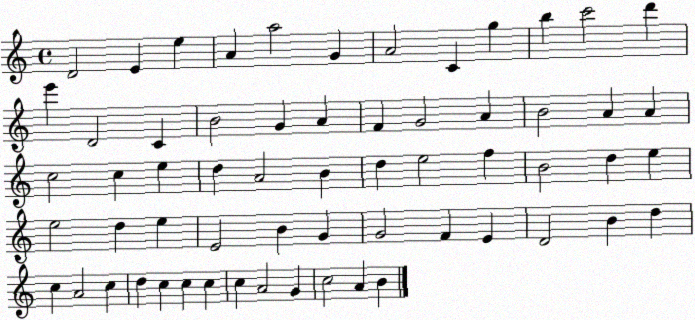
X:1
T:
M:C
L:1/8
K:C
D4 E2 e2 | A2 a4 G2 | A4 C2 g2 | b2 c'4 d'2 |
e'2 D4 C2 | B4 G2 A2 | F2 G4 A2 | B4 A2 A2 |
c4 c2 e2 | d2 A4 B2 | d2 e4 f2 | B4 d2 e2 |
e4 d2 e2 | E4 B2 G2 | G4 F2 E2 | D4 B2 d2 |
c2 A4 c2 | d2 c2 c2 c2 | c2 A4 G2 | c4 A2 B2 |]